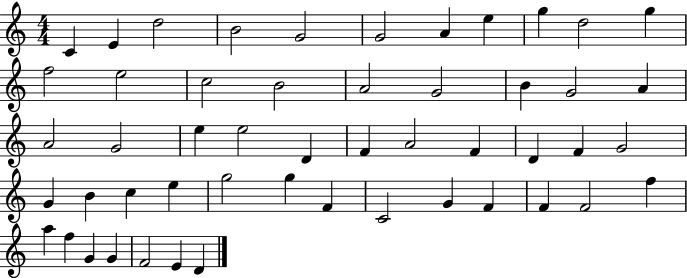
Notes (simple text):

C4/q E4/q D5/h B4/h G4/h G4/h A4/q E5/q G5/q D5/h G5/q F5/h E5/h C5/h B4/h A4/h G4/h B4/q G4/h A4/q A4/h G4/h E5/q E5/h D4/q F4/q A4/h F4/q D4/q F4/q G4/h G4/q B4/q C5/q E5/q G5/h G5/q F4/q C4/h G4/q F4/q F4/q F4/h F5/q A5/q F5/q G4/q G4/q F4/h E4/q D4/q